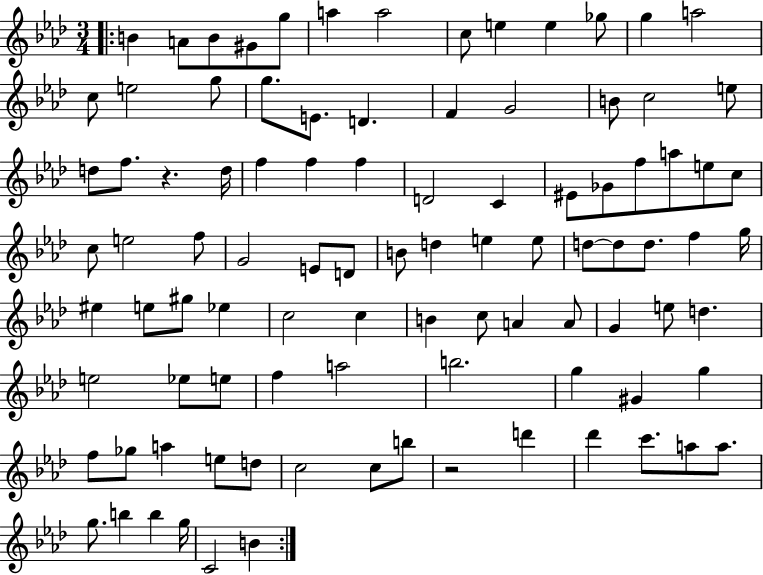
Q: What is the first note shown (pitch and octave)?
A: B4